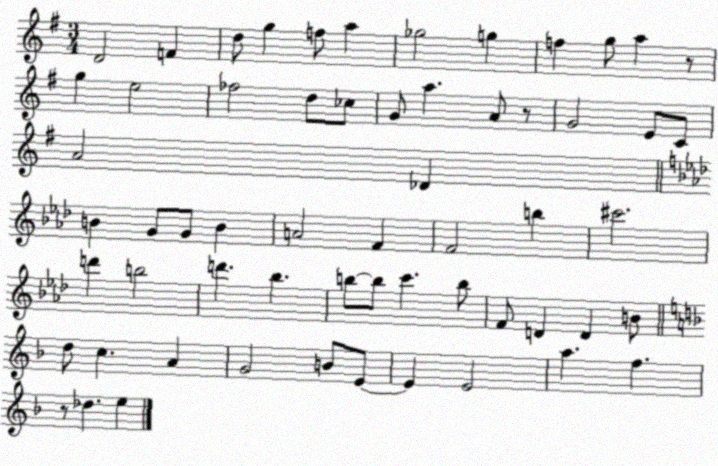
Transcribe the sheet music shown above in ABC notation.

X:1
T:
M:3/4
L:1/8
K:G
D4 =F2 | d g2 =f a2 | _g4 =g2 | =f2 g a2 z |
g2 e4 | _f4 d _c | G a3 A z | G4 E C |
A4 _D2 ||
K:Ab
=B2 G G =B2 | =A4 F2 | F4 =b2 | ^c'6 |
=d'2 =b4 | =d'3 b3 | =b- =b c'3 =b | F =D2 =D2 =B ||
K:F
d c3 A2 | G4 =B E- | E2 E4 | a3 f3 |
z _d3 e2 |]